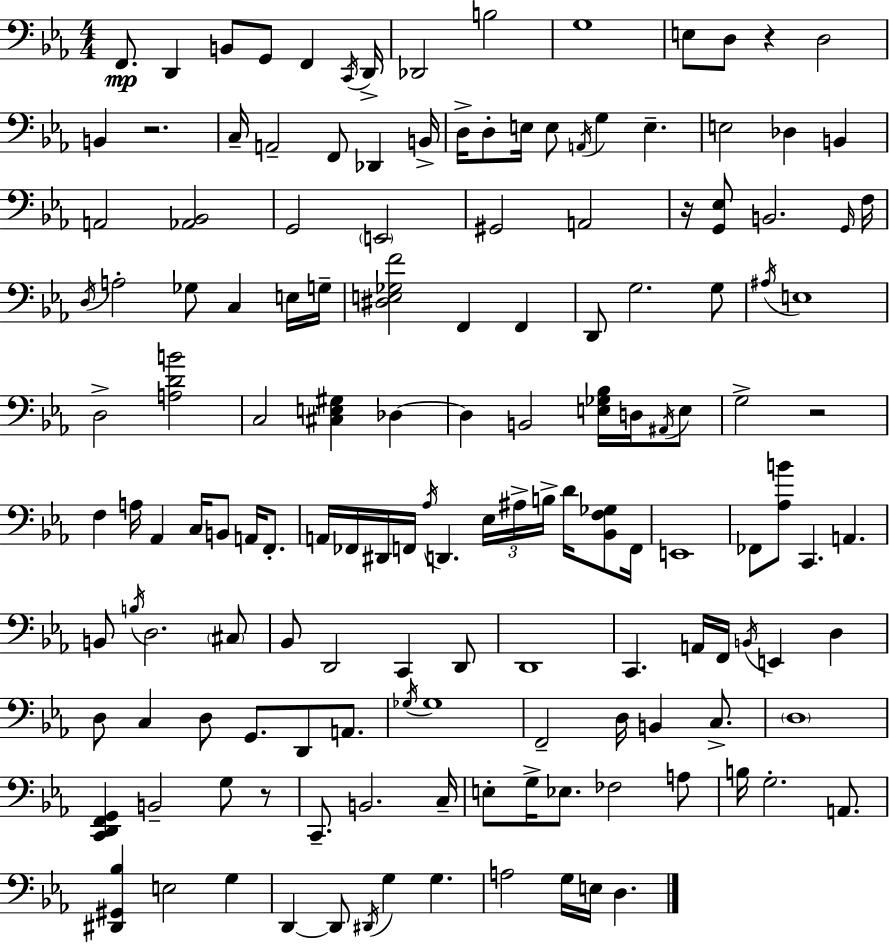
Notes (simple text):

F2/e. D2/q B2/e G2/e F2/q {C2/s} D2/s Db2/h B3/h G3/w E3/e D3/e R/q D3/h B2/q R/h. C3/s A2/h F2/e Db2/q B2/s D3/s D3/e E3/s E3/e {A2/s} G3/q E3/q. E3/h Db3/q B2/q A2/h [Ab2,Bb2]/h G2/h E2/h G#2/h A2/h R/s [G2,Eb3]/e B2/h. {G2/s} F3/s {D3/s} A3/h Gb3/e C3/q E3/s G3/s [D#3,E3,Gb3,F4]/h F2/q F2/q D2/e G3/h. G3/e {A#3/s} E3/w D3/h [A3,D4,B4]/h C3/h [C#3,E3,G#3]/q Db3/q Db3/q B2/h [E3,Gb3,Bb3]/s D3/s {A#2/s} E3/e G3/h R/h F3/q A3/s Ab2/q C3/s B2/e A2/s F2/e. A2/s Fb2/s D#2/s F2/s {Ab3/s} D2/q. 3(Eb3/s A#3/s B3/s) D4/s [Bb2,F3,Gb3]/e F2/s E2/w Fb2/e [Ab3,B4]/e C2/q. A2/q. B2/e {B3/s} D3/h. C#3/e Bb2/e D2/h C2/q D2/e D2/w C2/q. A2/s F2/s {B2/s} E2/q D3/q D3/e C3/q D3/e G2/e. D2/e A2/e. {Gb3/s} Gb3/w F2/h D3/s B2/q C3/e. D3/w [C2,D2,F2,G2]/q B2/h G3/e R/e C2/e. B2/h. C3/s E3/e G3/s Eb3/e. Fb3/h A3/e B3/s G3/h. A2/e. [D#2,G#2,Bb3]/q E3/h G3/q D2/q D2/e {D#2/s} G3/q G3/q. A3/h G3/s E3/s D3/q.